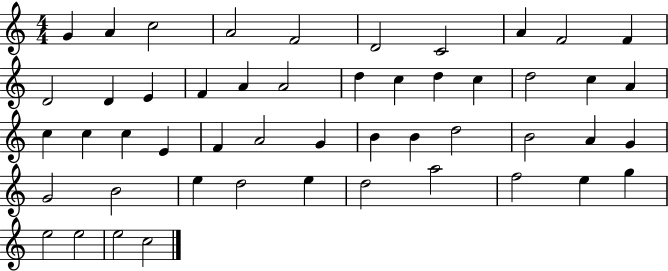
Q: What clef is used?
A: treble